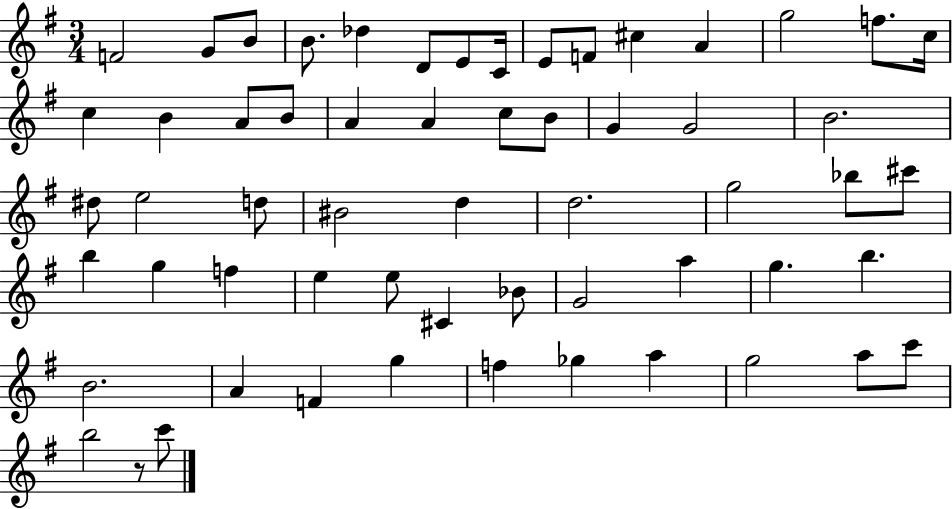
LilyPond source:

{
  \clef treble
  \numericTimeSignature
  \time 3/4
  \key g \major
  f'2 g'8 b'8 | b'8. des''4 d'8 e'8 c'16 | e'8 f'8 cis''4 a'4 | g''2 f''8. c''16 | \break c''4 b'4 a'8 b'8 | a'4 a'4 c''8 b'8 | g'4 g'2 | b'2. | \break dis''8 e''2 d''8 | bis'2 d''4 | d''2. | g''2 bes''8 cis'''8 | \break b''4 g''4 f''4 | e''4 e''8 cis'4 bes'8 | g'2 a''4 | g''4. b''4. | \break b'2. | a'4 f'4 g''4 | f''4 ges''4 a''4 | g''2 a''8 c'''8 | \break b''2 r8 c'''8 | \bar "|."
}